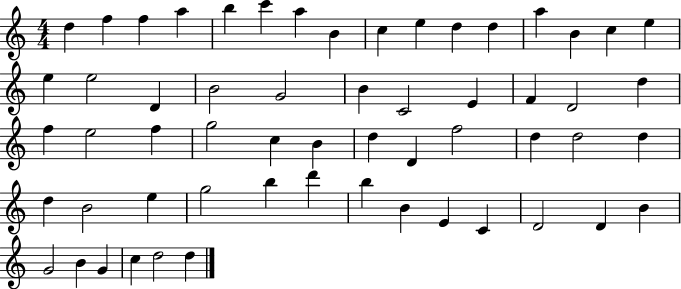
X:1
T:
M:4/4
L:1/8
K:C
d2 f2 f2 a2 | b2 c'2 a2 B2 | c2 e2 d2 d2 | a2 B2 c2 e2 |
e2 e4 D2 | B4 G4 | B2 C4 E2 | F2 D4 d2 |
f2 e4 f2 | g4 c2 B2 | d2 D2 f4 | d2 d4 d2 |
d2 B4 e2 | g4 b2 d'2 | b2 B2 E2 C2 | D4 D2 B2 |
G4 B2 G2 | c2 d4 d2 |]